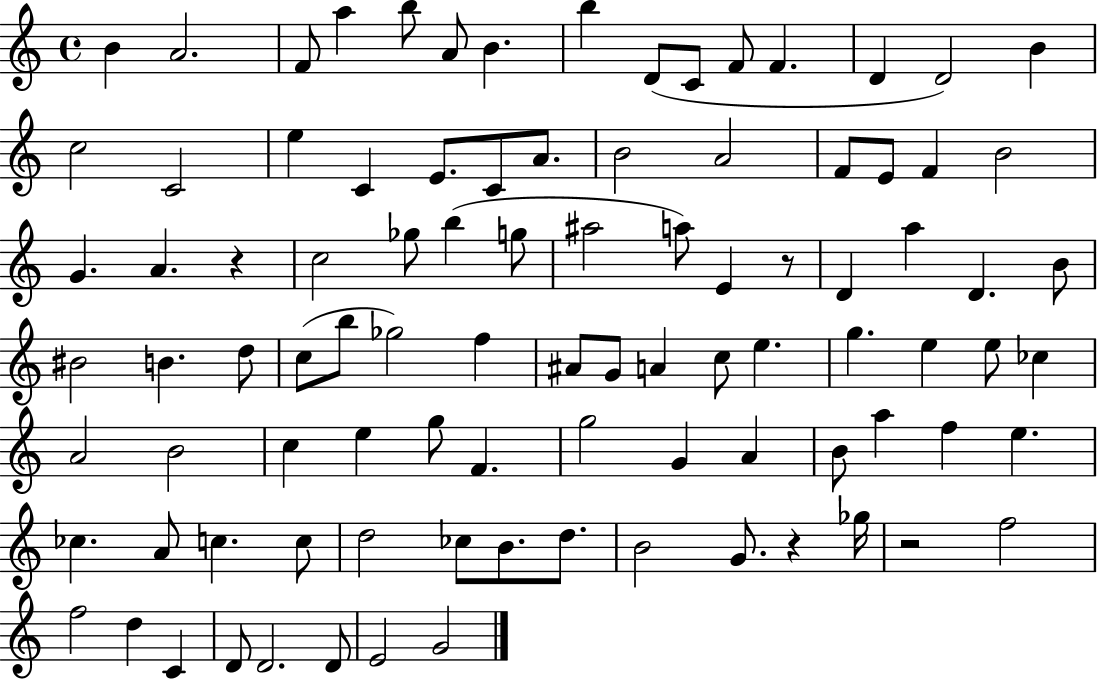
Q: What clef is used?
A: treble